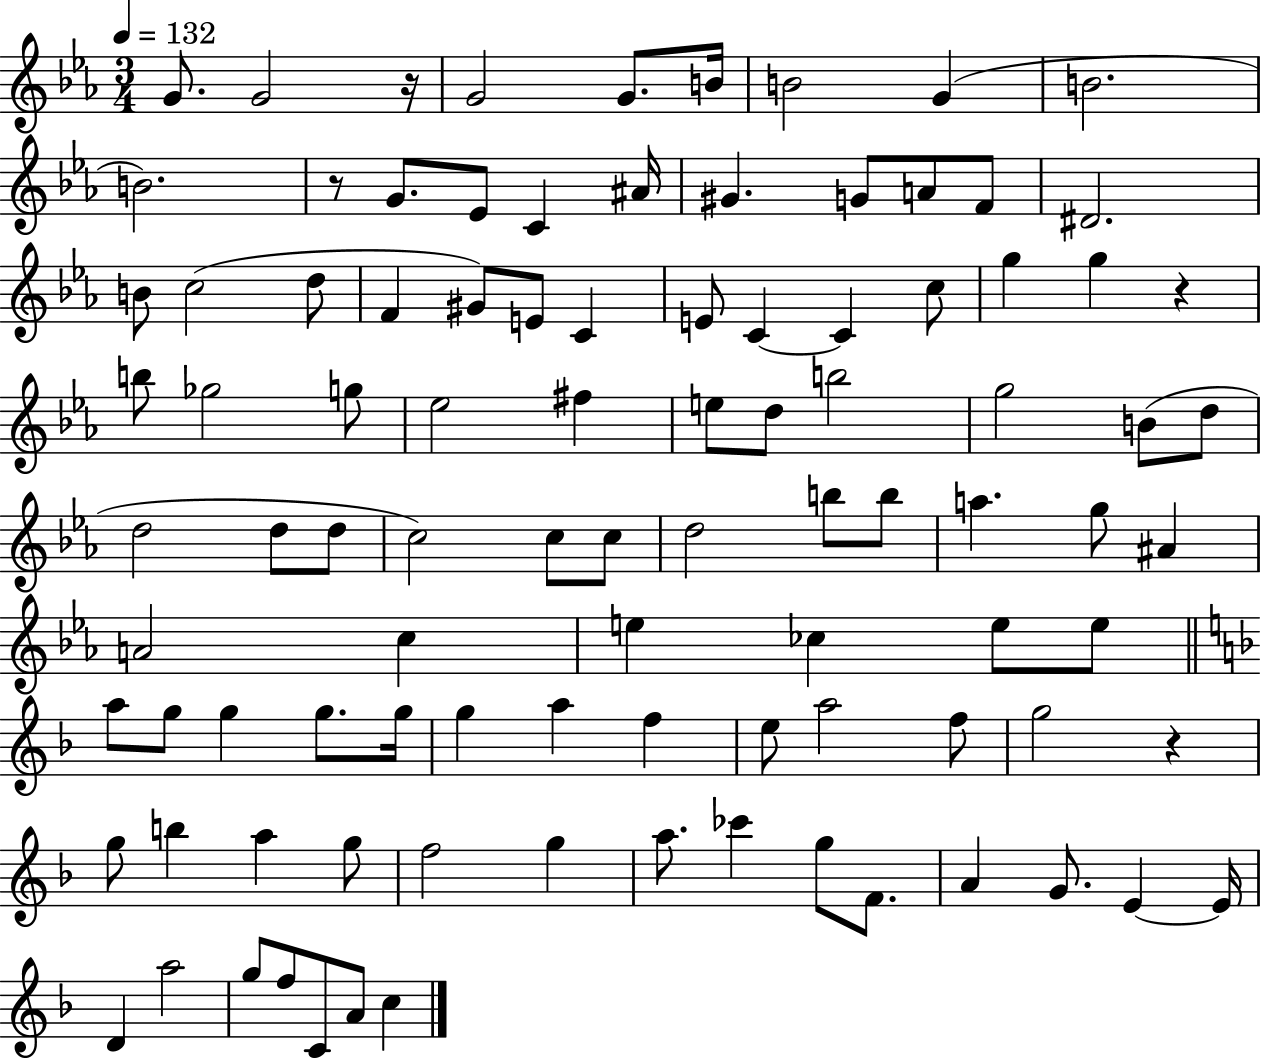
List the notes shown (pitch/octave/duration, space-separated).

G4/e. G4/h R/s G4/h G4/e. B4/s B4/h G4/q B4/h. B4/h. R/e G4/e. Eb4/e C4/q A#4/s G#4/q. G4/e A4/e F4/e D#4/h. B4/e C5/h D5/e F4/q G#4/e E4/e C4/q E4/e C4/q C4/q C5/e G5/q G5/q R/q B5/e Gb5/h G5/e Eb5/h F#5/q E5/e D5/e B5/h G5/h B4/e D5/e D5/h D5/e D5/e C5/h C5/e C5/e D5/h B5/e B5/e A5/q. G5/e A#4/q A4/h C5/q E5/q Cb5/q E5/e E5/e A5/e G5/e G5/q G5/e. G5/s G5/q A5/q F5/q E5/e A5/h F5/e G5/h R/q G5/e B5/q A5/q G5/e F5/h G5/q A5/e. Cb6/q G5/e F4/e. A4/q G4/e. E4/q E4/s D4/q A5/h G5/e F5/e C4/e A4/e C5/q